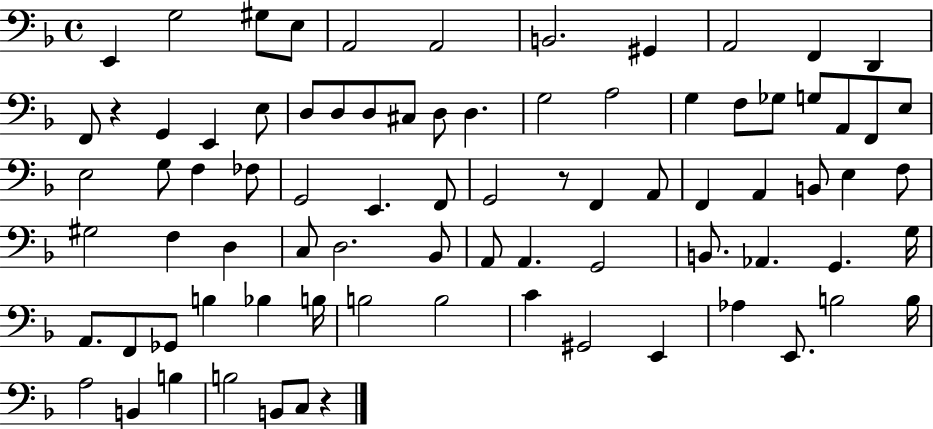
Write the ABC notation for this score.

X:1
T:
M:C
L:1/8
K:F clef=bass
E,,2 G,4 ^G, E, | A,,4 A,,4 | =B,,6 ^G,,2 | A,,4 F,,2 D,,2 |
F,, z2 G,,2 E,,2 E, | D, D, D, ^C, D, D,3 | G,4 A,4 | G,2 F, _G, =G, A,, F,, E, |
E,4 G, F,2 _F, | G,,4 E,,3 F,, | G,,4 z F,,2 A,, | F,,2 A,,2 =B,, E,2 F, |
^G,4 F,2 D,2 | C, D,6 B,, | A,, A,,3 G,,4 | =B,,3/2 _A,,3 G,,3 G,/2 |
A,,3/2 F,, _G,, =B,2 _B,2 =B,/2 | =B,4 =B,4 | C2 ^G,,4 E,,2 | _A,2 E,,3/2 =B,4 =B,/2 |
A,4 =B,,2 =B,2 | =B,4 =B,, C, z2 |]